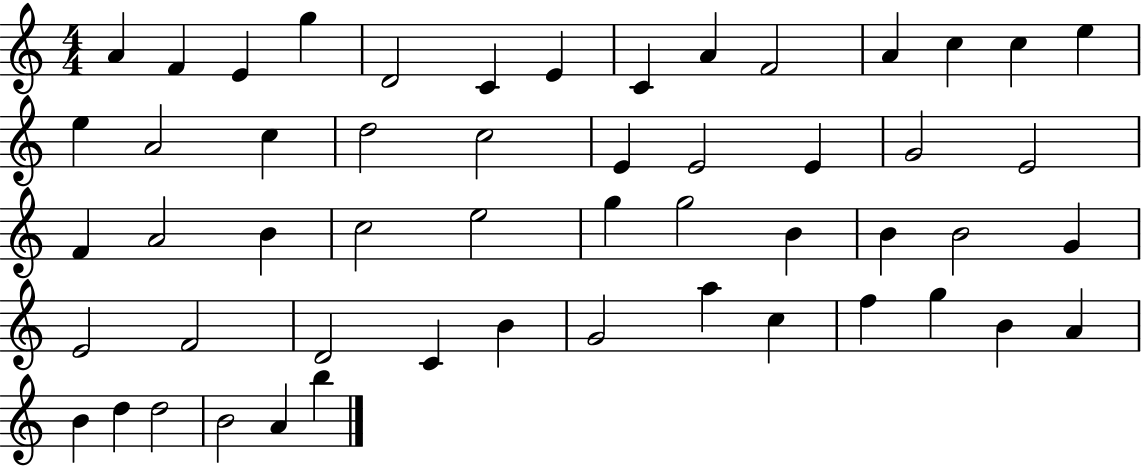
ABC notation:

X:1
T:
M:4/4
L:1/8
K:C
A2 F2 E2 g2 | D4 C2 E2 | C2 A2 F4 | A2 c2 c2 e2 |
e2 A4 c2 | d4 c4 | E2 E4 E2 | G4 E4 |
F2 A4 B2 | c4 e4 | g2 g4 B2 | B2 B4 G2 |
E4 F4 | D4 C2 B2 | G4 a2 c2 | f2 g2 B2 A2 |
B2 d2 d4 | B4 A2 b2 |]